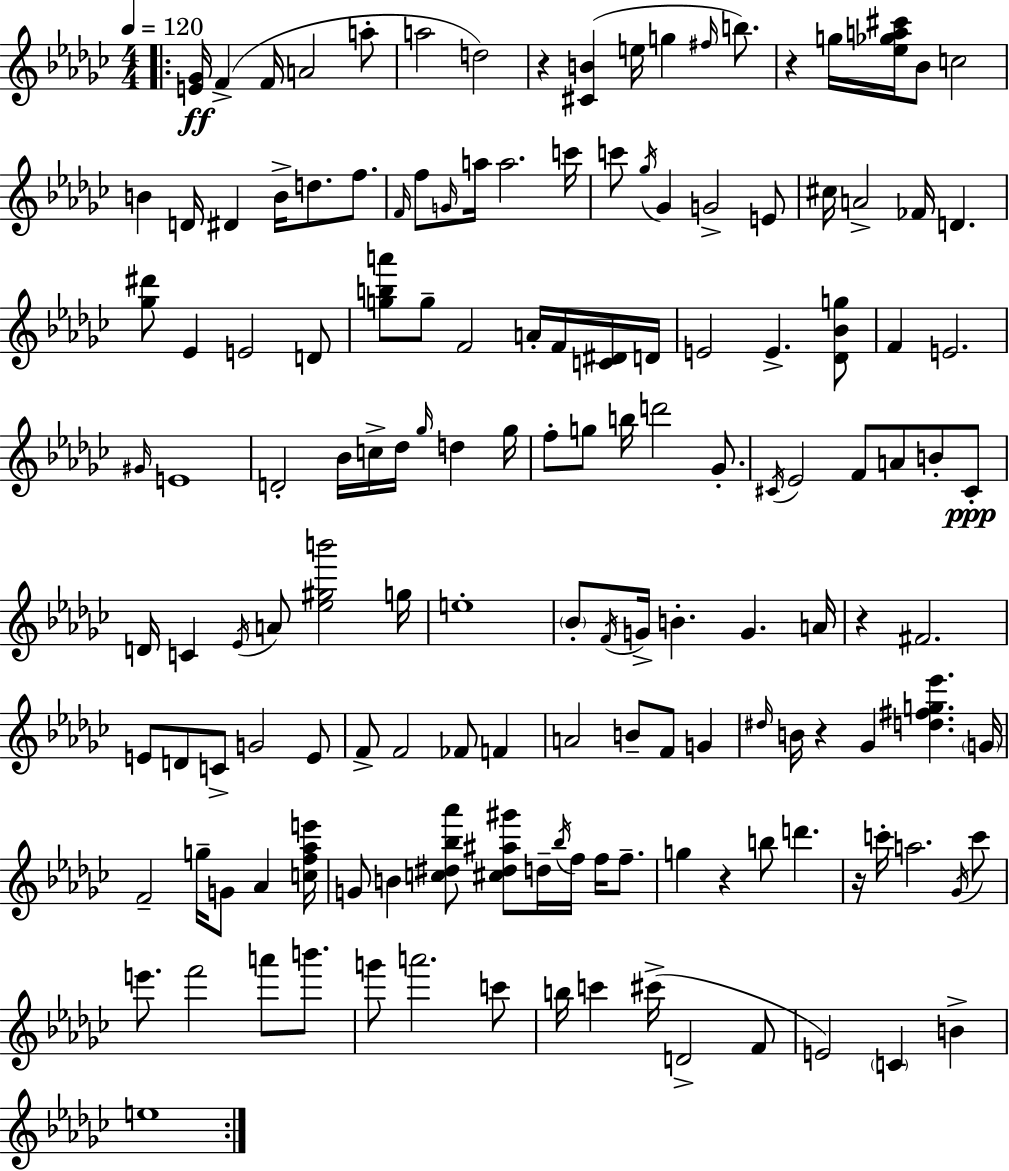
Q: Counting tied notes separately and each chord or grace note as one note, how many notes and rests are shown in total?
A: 148